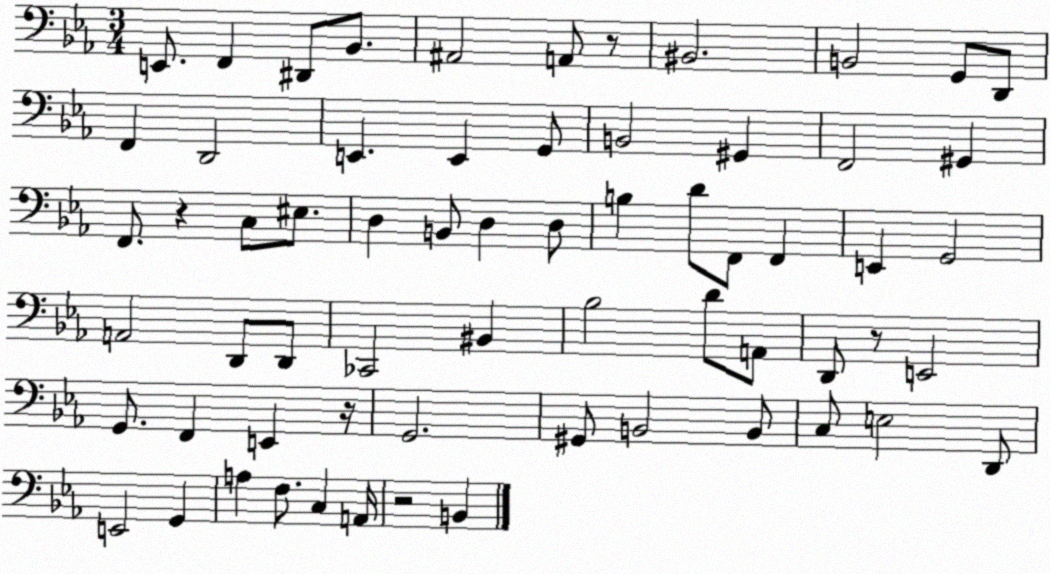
X:1
T:
M:3/4
L:1/8
K:Eb clef=bass
=E,,3/2 F,,2 ^D,, B,,3/2 | ^A,,4 =A,, z | ^B,,6 | =B,,4 G,, D,, |
F,,2 D,,4 | =E,,3 =E,,2 G,, | =B,,4 ^G,,2 | F,,4 ^G,,2 |
F,,3/2 z2 C, ^E,3/2 | D,2 =B,, D,2 D, | =B,2 D F,, F,,2 | =E,,2 G,,4 |
=A,,4 D,, D,, | _C,,4 ^B,,2 | B,4 D =A,, | D,, z =E,,4 |
G,,3/2 F,,2 =E,,2 z/2 | G,,6 | ^G,, =B,,4 =B,, | C, =E,4 D,, |
=E,,4 G,,2 | =A,2 F,3/2 C,2 =A,,/2 | z4 =B,,2 |]